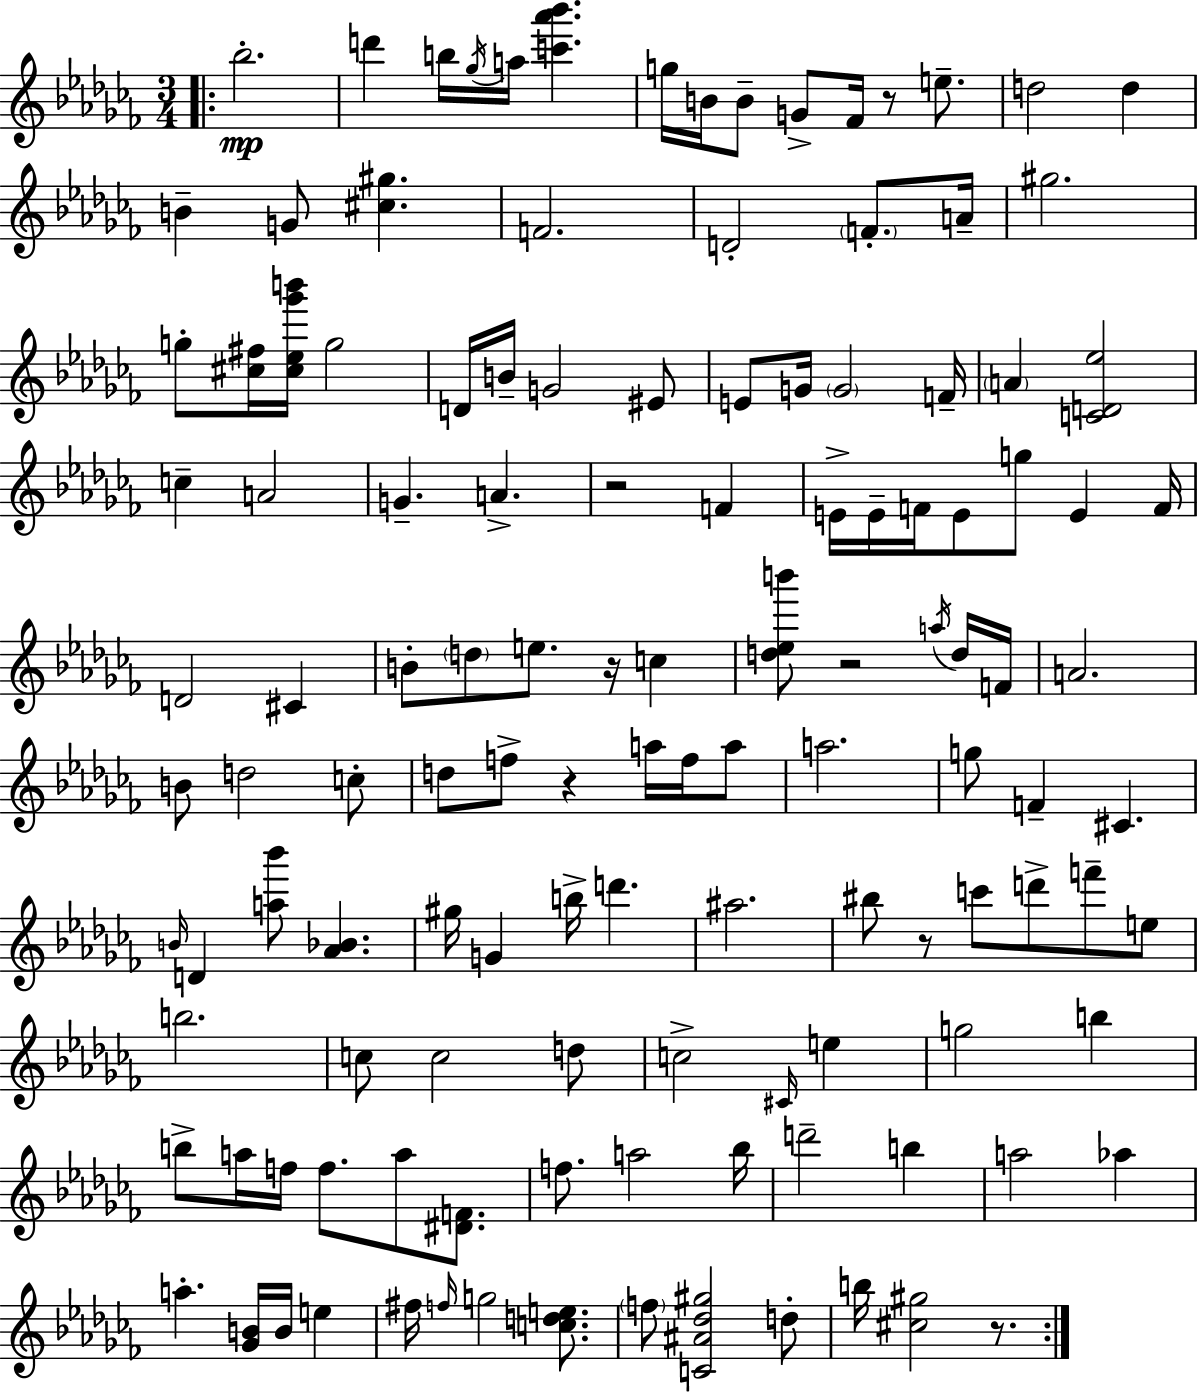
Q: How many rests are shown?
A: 7